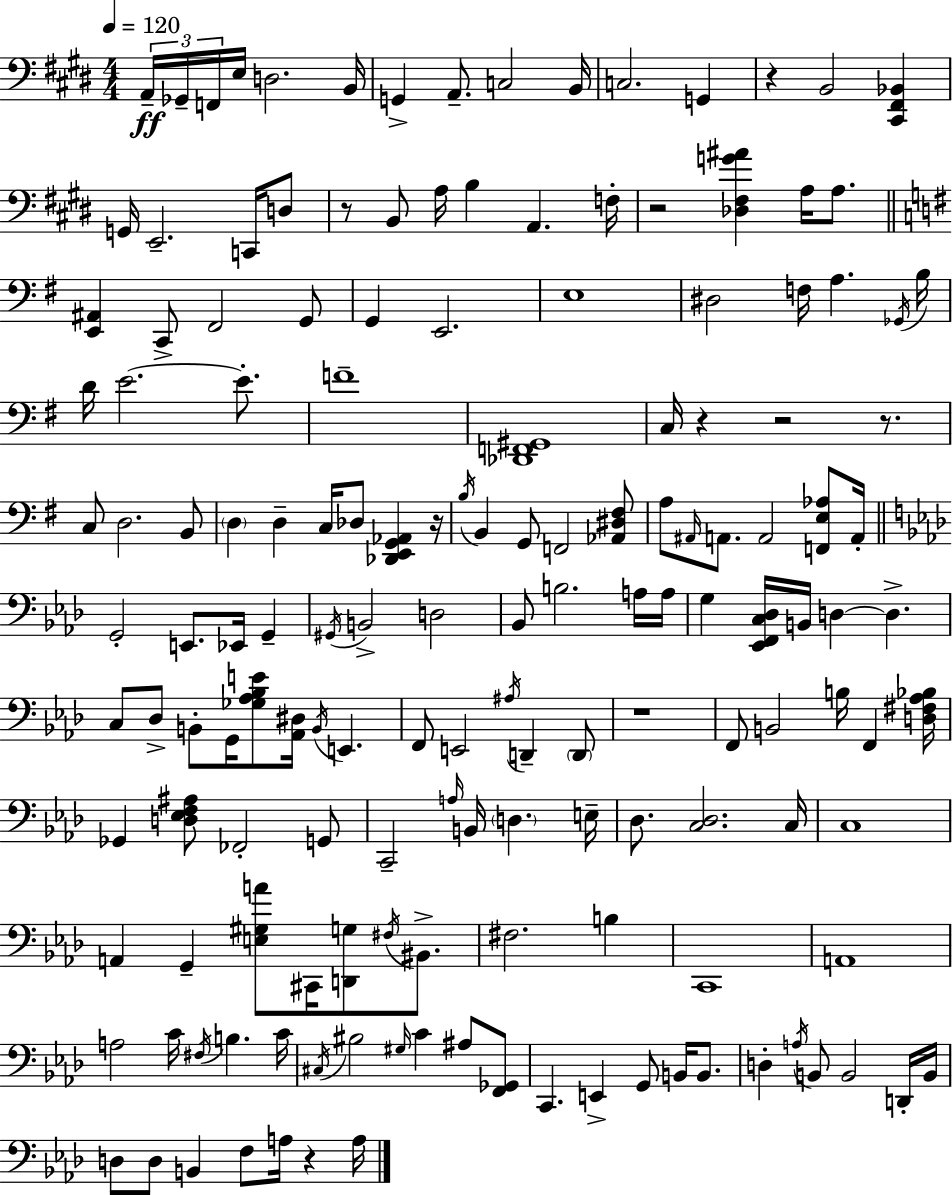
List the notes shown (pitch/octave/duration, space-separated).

3(A2/s Gb2/s F2/s) E3/s D3/h. B2/s G2/q A2/e. C3/h B2/s C3/h. G2/q R/q B2/h [C#2,F#2,Bb2]/q G2/s E2/h. C2/s D3/e R/e B2/e A3/s B3/q A2/q. F3/s R/h [Db3,F#3,G4,A#4]/q A3/s A3/e. [E2,A#2]/q C2/e F#2/h G2/e G2/q E2/h. E3/w D#3/h F3/s A3/q. {Gb2/s} B3/s D4/s E4/h. E4/e. F4/w [Db2,F2,G#2]/w C3/s R/q R/h R/e. C3/e D3/h. B2/e D3/q D3/q C3/s Db3/e [Db2,E2,G2,Ab2]/q R/s {B3/s} B2/q G2/e F2/h [Ab2,D#3,F#3]/e A3/e {A#2/s} A2/e. A2/h [F2,E3,Ab3]/e A2/s G2/h E2/e. Eb2/s G2/q {G#2/s} B2/h D3/h Bb2/e B3/h. A3/s A3/s G3/q [Eb2,F2,C3,Db3]/s B2/s D3/q D3/q. C3/e Db3/e B2/e G2/s [Gb3,Ab3,Bb3,E4]/e [Ab2,D#3]/s {B2/s} E2/q. F2/e E2/h {A#3/s} D2/q D2/e R/w F2/e B2/h B3/s F2/q [D3,F#3,Ab3,Bb3]/s Gb2/q [D3,Eb3,F3,A#3]/e Fb2/h G2/e C2/h {A3/s} B2/s D3/q. E3/s Db3/e. [C3,Db3]/h. C3/s C3/w A2/q G2/q [E3,G#3,A4]/e C#2/s [D2,G3]/e {F#3/s} B#2/e. F#3/h. B3/q C2/w A2/w A3/h C4/s {F#3/s} B3/q. C4/s {C#3/s} B#3/h {G#3/s} C4/q A#3/e [F2,Gb2]/e C2/q. E2/q G2/e B2/s B2/e. D3/q {A3/s} B2/e B2/h D2/s B2/s D3/e D3/e B2/q F3/e A3/s R/q A3/s